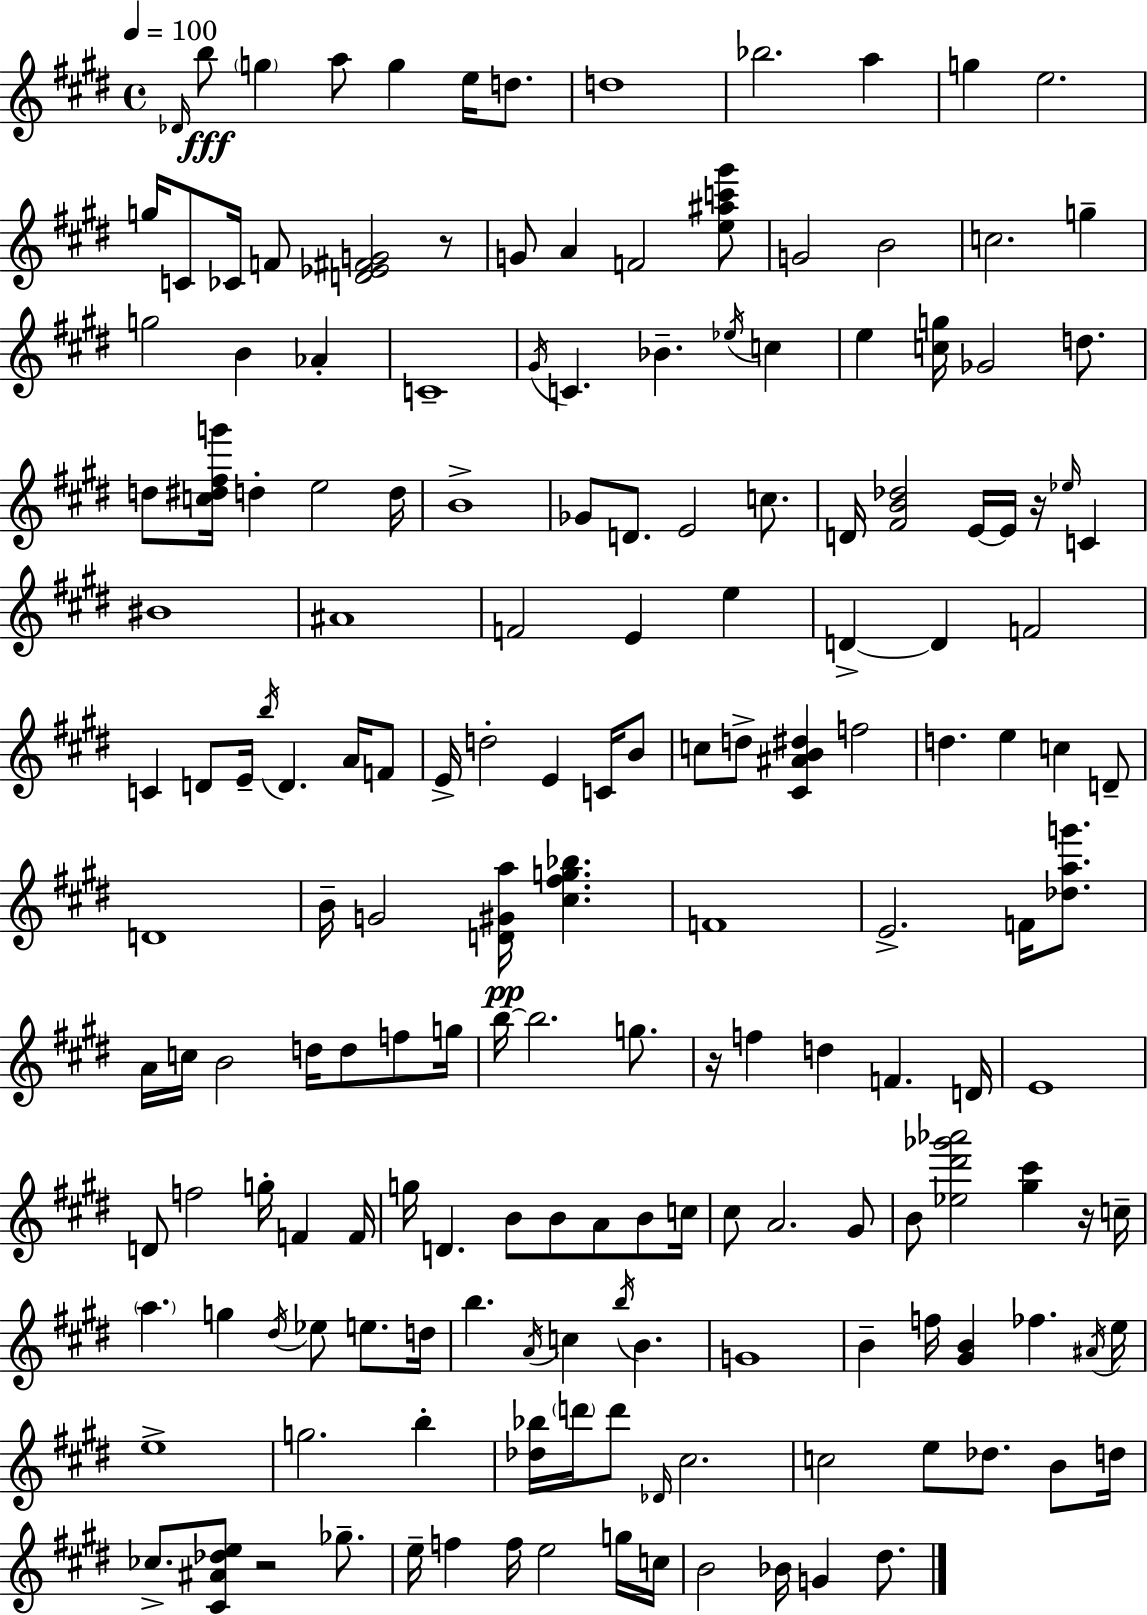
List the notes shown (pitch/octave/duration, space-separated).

{Db4/s} B5/e G5/q A5/e G5/q E5/s D5/e. D5/w Bb5/h. A5/q G5/q E5/h. G5/s C4/e Cb4/s F4/e [D4,Eb4,F#4,G4]/h R/e G4/e A4/q F4/h [E5,A#5,C6,G#6]/e G4/h B4/h C5/h. G5/q G5/h B4/q Ab4/q C4/w {G#4/s} C4/q. Bb4/q. {Eb5/s} C5/q E5/q [C5,G5]/s Gb4/h D5/e. D5/e [C5,D#5,F#5,G6]/s D5/q E5/h D5/s B4/w Gb4/e D4/e. E4/h C5/e. D4/s [F#4,B4,Db5]/h E4/s E4/s R/s {Eb5/s} C4/q B#4/w A#4/w F4/h E4/q E5/q D4/q D4/q F4/h C4/q D4/e E4/s {B5/s} D4/q. A4/s F4/e E4/s D5/h E4/q C4/s B4/e C5/e D5/e [C#4,A#4,B4,D#5]/q F5/h D5/q. E5/q C5/q D4/e D4/w B4/s G4/h [D4,G#4,A5]/s [C#5,F#5,G5,Bb5]/q. F4/w E4/h. F4/s [Db5,A5,G6]/e. A4/s C5/s B4/h D5/s D5/e F5/e G5/s B5/s B5/h. G5/e. R/s F5/q D5/q F4/q. D4/s E4/w D4/e F5/h G5/s F4/q F4/s G5/s D4/q. B4/e B4/e A4/e B4/e C5/s C#5/e A4/h. G#4/e B4/e [Eb5,D#6,Gb6,Ab6]/h [G#5,C#6]/q R/s C5/s A5/q. G5/q {D#5/s} Eb5/e E5/e. D5/s B5/q. {A4/s} C5/q {B5/s} B4/q. G4/w B4/q F5/s [G#4,B4]/q Fb5/q. {A#4/s} E5/s E5/w G5/h. B5/q [Db5,Bb5]/s D6/s D6/e {Db4/s} C#5/h. C5/h E5/e Db5/e. B4/e D5/s Cb5/e. [C#4,A#4,Db5,E5]/e R/h Gb5/e. E5/s F5/q F5/s E5/h G5/s C5/s B4/h Bb4/s G4/q D#5/e.